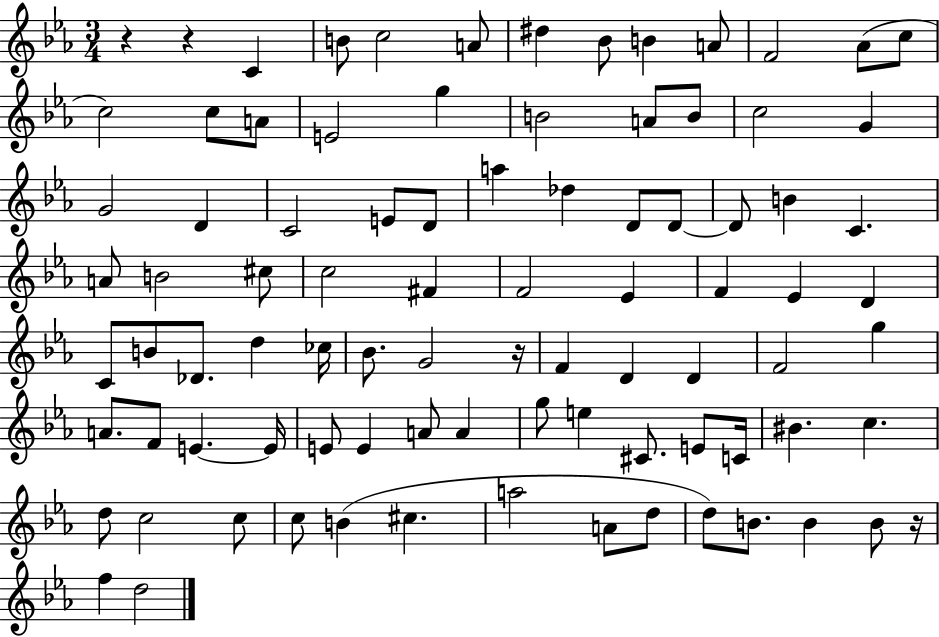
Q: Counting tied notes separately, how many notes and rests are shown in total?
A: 89